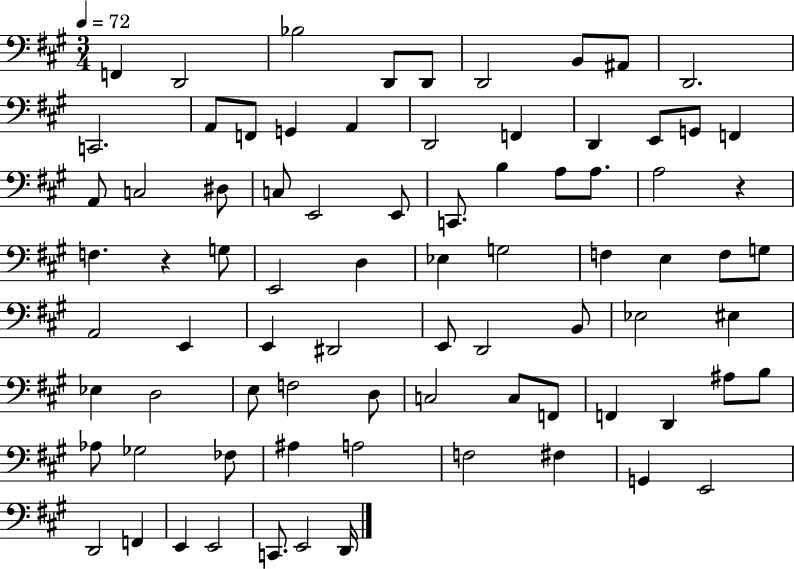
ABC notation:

X:1
T:
M:3/4
L:1/8
Q:1/4=72
K:A clef=bass
=F,,2 D,,4 | _B,4 D,, D,, | D,,4 B,, ^A,, | D,,6 |
=C,,6 | A,, =F,, =G,,2 A,,2 | D,,4 =F,,2 | D,,2 E,, =G,, =F,,2 |
A,, =C,4 ^D, | =C, E,,4 E,, | =C,,3/2 B,2 A, A,3/2 | A,4 z2 |
=F,3 z2 =G, | E,,4 D,2 | _E,2 =G,4 | =F,2 E,2 =F, =G, |
A,,4 E,,2 | E,,2 ^D,,4 | E,, D,,4 B,, | _E,4 ^E,2 |
_E,2 D,4 | E, =F,4 D, | =C,4 =C, =F,, | =F,,2 D,,2 ^A, B, |
_A, _G,4 _F, | ^A,2 =A,4 | =F,4 ^F,2 | =G,,2 E,,4 |
D,,4 =F,,2 | E,,2 E,,4 | =C,,3/2 E,,4 D,,/2 |]